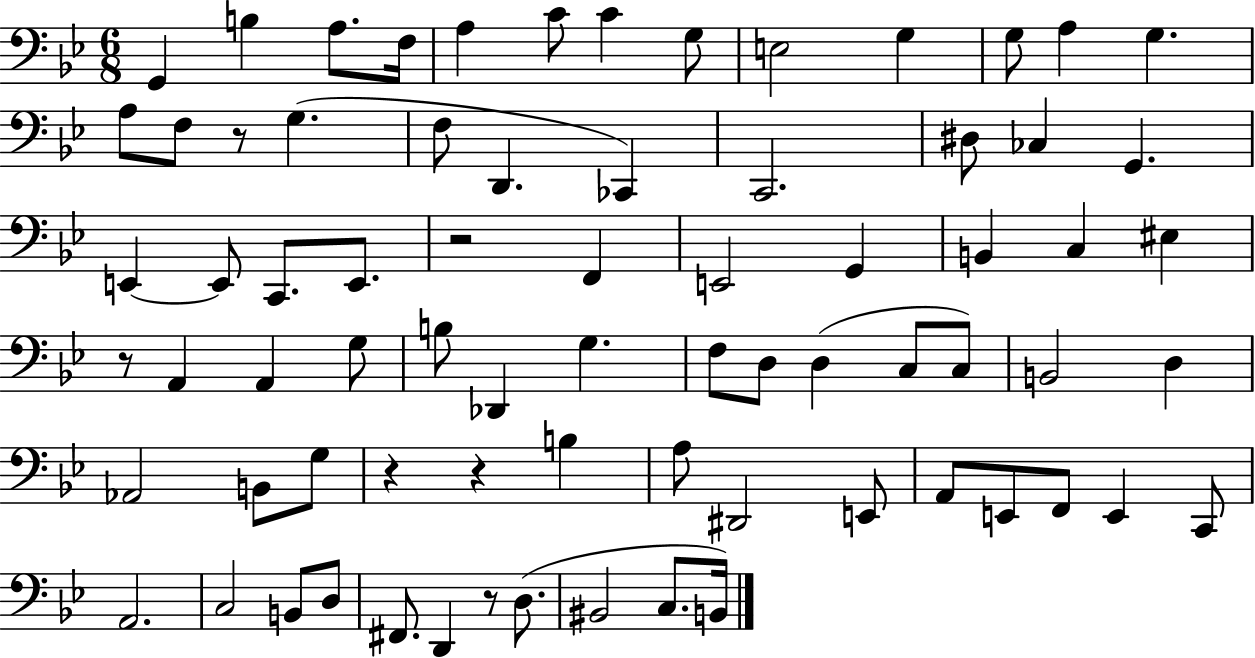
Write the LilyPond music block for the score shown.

{
  \clef bass
  \numericTimeSignature
  \time 6/8
  \key bes \major
  g,4 b4 a8. f16 | a4 c'8 c'4 g8 | e2 g4 | g8 a4 g4. | \break a8 f8 r8 g4.( | f8 d,4. ces,4) | c,2. | dis8 ces4 g,4. | \break e,4~ e,8 c,8. e,8. | r2 f,4 | e,2 g,4 | b,4 c4 eis4 | \break r8 a,4 a,4 g8 | b8 des,4 g4. | f8 d8 d4( c8 c8) | b,2 d4 | \break aes,2 b,8 g8 | r4 r4 b4 | a8 dis,2 e,8 | a,8 e,8 f,8 e,4 c,8 | \break a,2. | c2 b,8 d8 | fis,8. d,4 r8 d8.( | bis,2 c8. b,16) | \break \bar "|."
}